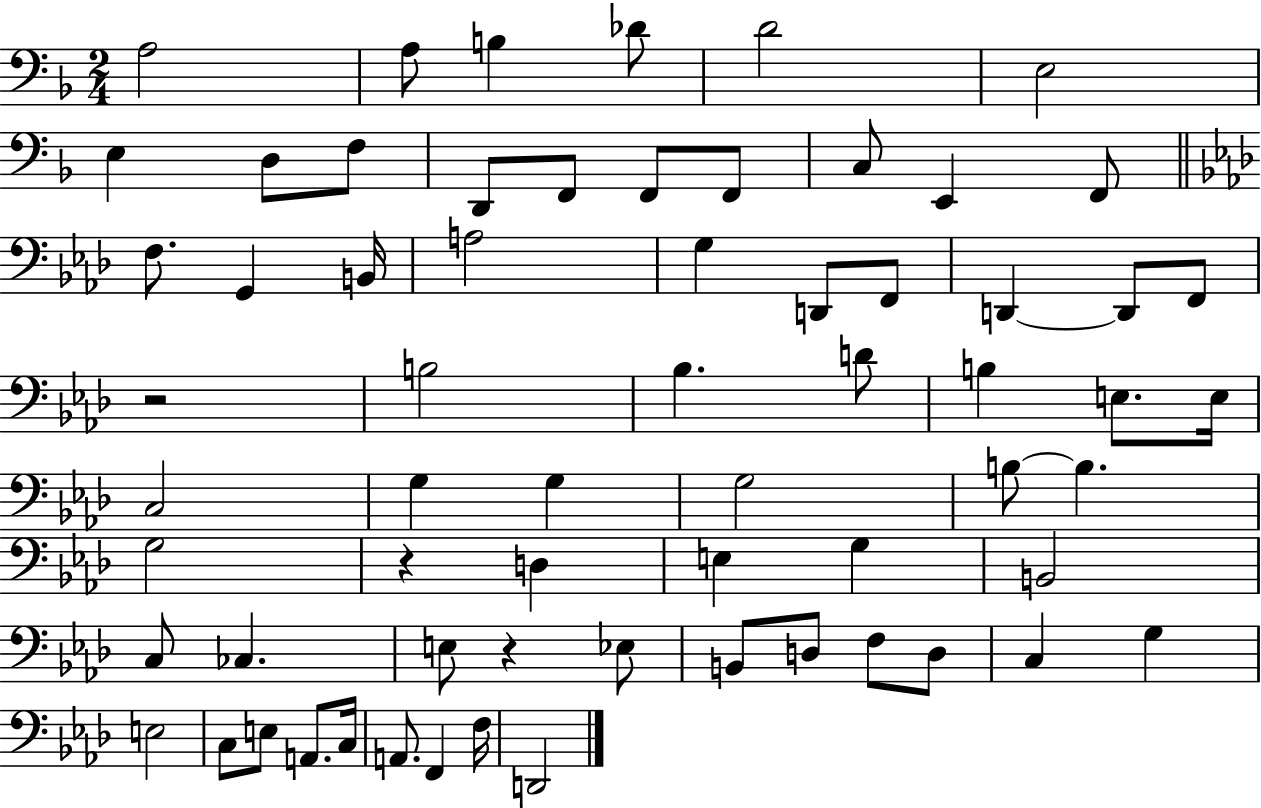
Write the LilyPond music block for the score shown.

{
  \clef bass
  \numericTimeSignature
  \time 2/4
  \key f \major
  a2 | a8 b4 des'8 | d'2 | e2 | \break e4 d8 f8 | d,8 f,8 f,8 f,8 | c8 e,4 f,8 | \bar "||" \break \key aes \major f8. g,4 b,16 | a2 | g4 d,8 f,8 | d,4~ d,8 f,8 | \break r2 | b2 | bes4. d'8 | b4 e8. e16 | \break c2 | g4 g4 | g2 | b8~ b4. | \break g2 | r4 d4 | e4 g4 | b,2 | \break c8 ces4. | e8 r4 ees8 | b,8 d8 f8 d8 | c4 g4 | \break e2 | c8 e8 a,8. c16 | a,8. f,4 f16 | d,2 | \break \bar "|."
}